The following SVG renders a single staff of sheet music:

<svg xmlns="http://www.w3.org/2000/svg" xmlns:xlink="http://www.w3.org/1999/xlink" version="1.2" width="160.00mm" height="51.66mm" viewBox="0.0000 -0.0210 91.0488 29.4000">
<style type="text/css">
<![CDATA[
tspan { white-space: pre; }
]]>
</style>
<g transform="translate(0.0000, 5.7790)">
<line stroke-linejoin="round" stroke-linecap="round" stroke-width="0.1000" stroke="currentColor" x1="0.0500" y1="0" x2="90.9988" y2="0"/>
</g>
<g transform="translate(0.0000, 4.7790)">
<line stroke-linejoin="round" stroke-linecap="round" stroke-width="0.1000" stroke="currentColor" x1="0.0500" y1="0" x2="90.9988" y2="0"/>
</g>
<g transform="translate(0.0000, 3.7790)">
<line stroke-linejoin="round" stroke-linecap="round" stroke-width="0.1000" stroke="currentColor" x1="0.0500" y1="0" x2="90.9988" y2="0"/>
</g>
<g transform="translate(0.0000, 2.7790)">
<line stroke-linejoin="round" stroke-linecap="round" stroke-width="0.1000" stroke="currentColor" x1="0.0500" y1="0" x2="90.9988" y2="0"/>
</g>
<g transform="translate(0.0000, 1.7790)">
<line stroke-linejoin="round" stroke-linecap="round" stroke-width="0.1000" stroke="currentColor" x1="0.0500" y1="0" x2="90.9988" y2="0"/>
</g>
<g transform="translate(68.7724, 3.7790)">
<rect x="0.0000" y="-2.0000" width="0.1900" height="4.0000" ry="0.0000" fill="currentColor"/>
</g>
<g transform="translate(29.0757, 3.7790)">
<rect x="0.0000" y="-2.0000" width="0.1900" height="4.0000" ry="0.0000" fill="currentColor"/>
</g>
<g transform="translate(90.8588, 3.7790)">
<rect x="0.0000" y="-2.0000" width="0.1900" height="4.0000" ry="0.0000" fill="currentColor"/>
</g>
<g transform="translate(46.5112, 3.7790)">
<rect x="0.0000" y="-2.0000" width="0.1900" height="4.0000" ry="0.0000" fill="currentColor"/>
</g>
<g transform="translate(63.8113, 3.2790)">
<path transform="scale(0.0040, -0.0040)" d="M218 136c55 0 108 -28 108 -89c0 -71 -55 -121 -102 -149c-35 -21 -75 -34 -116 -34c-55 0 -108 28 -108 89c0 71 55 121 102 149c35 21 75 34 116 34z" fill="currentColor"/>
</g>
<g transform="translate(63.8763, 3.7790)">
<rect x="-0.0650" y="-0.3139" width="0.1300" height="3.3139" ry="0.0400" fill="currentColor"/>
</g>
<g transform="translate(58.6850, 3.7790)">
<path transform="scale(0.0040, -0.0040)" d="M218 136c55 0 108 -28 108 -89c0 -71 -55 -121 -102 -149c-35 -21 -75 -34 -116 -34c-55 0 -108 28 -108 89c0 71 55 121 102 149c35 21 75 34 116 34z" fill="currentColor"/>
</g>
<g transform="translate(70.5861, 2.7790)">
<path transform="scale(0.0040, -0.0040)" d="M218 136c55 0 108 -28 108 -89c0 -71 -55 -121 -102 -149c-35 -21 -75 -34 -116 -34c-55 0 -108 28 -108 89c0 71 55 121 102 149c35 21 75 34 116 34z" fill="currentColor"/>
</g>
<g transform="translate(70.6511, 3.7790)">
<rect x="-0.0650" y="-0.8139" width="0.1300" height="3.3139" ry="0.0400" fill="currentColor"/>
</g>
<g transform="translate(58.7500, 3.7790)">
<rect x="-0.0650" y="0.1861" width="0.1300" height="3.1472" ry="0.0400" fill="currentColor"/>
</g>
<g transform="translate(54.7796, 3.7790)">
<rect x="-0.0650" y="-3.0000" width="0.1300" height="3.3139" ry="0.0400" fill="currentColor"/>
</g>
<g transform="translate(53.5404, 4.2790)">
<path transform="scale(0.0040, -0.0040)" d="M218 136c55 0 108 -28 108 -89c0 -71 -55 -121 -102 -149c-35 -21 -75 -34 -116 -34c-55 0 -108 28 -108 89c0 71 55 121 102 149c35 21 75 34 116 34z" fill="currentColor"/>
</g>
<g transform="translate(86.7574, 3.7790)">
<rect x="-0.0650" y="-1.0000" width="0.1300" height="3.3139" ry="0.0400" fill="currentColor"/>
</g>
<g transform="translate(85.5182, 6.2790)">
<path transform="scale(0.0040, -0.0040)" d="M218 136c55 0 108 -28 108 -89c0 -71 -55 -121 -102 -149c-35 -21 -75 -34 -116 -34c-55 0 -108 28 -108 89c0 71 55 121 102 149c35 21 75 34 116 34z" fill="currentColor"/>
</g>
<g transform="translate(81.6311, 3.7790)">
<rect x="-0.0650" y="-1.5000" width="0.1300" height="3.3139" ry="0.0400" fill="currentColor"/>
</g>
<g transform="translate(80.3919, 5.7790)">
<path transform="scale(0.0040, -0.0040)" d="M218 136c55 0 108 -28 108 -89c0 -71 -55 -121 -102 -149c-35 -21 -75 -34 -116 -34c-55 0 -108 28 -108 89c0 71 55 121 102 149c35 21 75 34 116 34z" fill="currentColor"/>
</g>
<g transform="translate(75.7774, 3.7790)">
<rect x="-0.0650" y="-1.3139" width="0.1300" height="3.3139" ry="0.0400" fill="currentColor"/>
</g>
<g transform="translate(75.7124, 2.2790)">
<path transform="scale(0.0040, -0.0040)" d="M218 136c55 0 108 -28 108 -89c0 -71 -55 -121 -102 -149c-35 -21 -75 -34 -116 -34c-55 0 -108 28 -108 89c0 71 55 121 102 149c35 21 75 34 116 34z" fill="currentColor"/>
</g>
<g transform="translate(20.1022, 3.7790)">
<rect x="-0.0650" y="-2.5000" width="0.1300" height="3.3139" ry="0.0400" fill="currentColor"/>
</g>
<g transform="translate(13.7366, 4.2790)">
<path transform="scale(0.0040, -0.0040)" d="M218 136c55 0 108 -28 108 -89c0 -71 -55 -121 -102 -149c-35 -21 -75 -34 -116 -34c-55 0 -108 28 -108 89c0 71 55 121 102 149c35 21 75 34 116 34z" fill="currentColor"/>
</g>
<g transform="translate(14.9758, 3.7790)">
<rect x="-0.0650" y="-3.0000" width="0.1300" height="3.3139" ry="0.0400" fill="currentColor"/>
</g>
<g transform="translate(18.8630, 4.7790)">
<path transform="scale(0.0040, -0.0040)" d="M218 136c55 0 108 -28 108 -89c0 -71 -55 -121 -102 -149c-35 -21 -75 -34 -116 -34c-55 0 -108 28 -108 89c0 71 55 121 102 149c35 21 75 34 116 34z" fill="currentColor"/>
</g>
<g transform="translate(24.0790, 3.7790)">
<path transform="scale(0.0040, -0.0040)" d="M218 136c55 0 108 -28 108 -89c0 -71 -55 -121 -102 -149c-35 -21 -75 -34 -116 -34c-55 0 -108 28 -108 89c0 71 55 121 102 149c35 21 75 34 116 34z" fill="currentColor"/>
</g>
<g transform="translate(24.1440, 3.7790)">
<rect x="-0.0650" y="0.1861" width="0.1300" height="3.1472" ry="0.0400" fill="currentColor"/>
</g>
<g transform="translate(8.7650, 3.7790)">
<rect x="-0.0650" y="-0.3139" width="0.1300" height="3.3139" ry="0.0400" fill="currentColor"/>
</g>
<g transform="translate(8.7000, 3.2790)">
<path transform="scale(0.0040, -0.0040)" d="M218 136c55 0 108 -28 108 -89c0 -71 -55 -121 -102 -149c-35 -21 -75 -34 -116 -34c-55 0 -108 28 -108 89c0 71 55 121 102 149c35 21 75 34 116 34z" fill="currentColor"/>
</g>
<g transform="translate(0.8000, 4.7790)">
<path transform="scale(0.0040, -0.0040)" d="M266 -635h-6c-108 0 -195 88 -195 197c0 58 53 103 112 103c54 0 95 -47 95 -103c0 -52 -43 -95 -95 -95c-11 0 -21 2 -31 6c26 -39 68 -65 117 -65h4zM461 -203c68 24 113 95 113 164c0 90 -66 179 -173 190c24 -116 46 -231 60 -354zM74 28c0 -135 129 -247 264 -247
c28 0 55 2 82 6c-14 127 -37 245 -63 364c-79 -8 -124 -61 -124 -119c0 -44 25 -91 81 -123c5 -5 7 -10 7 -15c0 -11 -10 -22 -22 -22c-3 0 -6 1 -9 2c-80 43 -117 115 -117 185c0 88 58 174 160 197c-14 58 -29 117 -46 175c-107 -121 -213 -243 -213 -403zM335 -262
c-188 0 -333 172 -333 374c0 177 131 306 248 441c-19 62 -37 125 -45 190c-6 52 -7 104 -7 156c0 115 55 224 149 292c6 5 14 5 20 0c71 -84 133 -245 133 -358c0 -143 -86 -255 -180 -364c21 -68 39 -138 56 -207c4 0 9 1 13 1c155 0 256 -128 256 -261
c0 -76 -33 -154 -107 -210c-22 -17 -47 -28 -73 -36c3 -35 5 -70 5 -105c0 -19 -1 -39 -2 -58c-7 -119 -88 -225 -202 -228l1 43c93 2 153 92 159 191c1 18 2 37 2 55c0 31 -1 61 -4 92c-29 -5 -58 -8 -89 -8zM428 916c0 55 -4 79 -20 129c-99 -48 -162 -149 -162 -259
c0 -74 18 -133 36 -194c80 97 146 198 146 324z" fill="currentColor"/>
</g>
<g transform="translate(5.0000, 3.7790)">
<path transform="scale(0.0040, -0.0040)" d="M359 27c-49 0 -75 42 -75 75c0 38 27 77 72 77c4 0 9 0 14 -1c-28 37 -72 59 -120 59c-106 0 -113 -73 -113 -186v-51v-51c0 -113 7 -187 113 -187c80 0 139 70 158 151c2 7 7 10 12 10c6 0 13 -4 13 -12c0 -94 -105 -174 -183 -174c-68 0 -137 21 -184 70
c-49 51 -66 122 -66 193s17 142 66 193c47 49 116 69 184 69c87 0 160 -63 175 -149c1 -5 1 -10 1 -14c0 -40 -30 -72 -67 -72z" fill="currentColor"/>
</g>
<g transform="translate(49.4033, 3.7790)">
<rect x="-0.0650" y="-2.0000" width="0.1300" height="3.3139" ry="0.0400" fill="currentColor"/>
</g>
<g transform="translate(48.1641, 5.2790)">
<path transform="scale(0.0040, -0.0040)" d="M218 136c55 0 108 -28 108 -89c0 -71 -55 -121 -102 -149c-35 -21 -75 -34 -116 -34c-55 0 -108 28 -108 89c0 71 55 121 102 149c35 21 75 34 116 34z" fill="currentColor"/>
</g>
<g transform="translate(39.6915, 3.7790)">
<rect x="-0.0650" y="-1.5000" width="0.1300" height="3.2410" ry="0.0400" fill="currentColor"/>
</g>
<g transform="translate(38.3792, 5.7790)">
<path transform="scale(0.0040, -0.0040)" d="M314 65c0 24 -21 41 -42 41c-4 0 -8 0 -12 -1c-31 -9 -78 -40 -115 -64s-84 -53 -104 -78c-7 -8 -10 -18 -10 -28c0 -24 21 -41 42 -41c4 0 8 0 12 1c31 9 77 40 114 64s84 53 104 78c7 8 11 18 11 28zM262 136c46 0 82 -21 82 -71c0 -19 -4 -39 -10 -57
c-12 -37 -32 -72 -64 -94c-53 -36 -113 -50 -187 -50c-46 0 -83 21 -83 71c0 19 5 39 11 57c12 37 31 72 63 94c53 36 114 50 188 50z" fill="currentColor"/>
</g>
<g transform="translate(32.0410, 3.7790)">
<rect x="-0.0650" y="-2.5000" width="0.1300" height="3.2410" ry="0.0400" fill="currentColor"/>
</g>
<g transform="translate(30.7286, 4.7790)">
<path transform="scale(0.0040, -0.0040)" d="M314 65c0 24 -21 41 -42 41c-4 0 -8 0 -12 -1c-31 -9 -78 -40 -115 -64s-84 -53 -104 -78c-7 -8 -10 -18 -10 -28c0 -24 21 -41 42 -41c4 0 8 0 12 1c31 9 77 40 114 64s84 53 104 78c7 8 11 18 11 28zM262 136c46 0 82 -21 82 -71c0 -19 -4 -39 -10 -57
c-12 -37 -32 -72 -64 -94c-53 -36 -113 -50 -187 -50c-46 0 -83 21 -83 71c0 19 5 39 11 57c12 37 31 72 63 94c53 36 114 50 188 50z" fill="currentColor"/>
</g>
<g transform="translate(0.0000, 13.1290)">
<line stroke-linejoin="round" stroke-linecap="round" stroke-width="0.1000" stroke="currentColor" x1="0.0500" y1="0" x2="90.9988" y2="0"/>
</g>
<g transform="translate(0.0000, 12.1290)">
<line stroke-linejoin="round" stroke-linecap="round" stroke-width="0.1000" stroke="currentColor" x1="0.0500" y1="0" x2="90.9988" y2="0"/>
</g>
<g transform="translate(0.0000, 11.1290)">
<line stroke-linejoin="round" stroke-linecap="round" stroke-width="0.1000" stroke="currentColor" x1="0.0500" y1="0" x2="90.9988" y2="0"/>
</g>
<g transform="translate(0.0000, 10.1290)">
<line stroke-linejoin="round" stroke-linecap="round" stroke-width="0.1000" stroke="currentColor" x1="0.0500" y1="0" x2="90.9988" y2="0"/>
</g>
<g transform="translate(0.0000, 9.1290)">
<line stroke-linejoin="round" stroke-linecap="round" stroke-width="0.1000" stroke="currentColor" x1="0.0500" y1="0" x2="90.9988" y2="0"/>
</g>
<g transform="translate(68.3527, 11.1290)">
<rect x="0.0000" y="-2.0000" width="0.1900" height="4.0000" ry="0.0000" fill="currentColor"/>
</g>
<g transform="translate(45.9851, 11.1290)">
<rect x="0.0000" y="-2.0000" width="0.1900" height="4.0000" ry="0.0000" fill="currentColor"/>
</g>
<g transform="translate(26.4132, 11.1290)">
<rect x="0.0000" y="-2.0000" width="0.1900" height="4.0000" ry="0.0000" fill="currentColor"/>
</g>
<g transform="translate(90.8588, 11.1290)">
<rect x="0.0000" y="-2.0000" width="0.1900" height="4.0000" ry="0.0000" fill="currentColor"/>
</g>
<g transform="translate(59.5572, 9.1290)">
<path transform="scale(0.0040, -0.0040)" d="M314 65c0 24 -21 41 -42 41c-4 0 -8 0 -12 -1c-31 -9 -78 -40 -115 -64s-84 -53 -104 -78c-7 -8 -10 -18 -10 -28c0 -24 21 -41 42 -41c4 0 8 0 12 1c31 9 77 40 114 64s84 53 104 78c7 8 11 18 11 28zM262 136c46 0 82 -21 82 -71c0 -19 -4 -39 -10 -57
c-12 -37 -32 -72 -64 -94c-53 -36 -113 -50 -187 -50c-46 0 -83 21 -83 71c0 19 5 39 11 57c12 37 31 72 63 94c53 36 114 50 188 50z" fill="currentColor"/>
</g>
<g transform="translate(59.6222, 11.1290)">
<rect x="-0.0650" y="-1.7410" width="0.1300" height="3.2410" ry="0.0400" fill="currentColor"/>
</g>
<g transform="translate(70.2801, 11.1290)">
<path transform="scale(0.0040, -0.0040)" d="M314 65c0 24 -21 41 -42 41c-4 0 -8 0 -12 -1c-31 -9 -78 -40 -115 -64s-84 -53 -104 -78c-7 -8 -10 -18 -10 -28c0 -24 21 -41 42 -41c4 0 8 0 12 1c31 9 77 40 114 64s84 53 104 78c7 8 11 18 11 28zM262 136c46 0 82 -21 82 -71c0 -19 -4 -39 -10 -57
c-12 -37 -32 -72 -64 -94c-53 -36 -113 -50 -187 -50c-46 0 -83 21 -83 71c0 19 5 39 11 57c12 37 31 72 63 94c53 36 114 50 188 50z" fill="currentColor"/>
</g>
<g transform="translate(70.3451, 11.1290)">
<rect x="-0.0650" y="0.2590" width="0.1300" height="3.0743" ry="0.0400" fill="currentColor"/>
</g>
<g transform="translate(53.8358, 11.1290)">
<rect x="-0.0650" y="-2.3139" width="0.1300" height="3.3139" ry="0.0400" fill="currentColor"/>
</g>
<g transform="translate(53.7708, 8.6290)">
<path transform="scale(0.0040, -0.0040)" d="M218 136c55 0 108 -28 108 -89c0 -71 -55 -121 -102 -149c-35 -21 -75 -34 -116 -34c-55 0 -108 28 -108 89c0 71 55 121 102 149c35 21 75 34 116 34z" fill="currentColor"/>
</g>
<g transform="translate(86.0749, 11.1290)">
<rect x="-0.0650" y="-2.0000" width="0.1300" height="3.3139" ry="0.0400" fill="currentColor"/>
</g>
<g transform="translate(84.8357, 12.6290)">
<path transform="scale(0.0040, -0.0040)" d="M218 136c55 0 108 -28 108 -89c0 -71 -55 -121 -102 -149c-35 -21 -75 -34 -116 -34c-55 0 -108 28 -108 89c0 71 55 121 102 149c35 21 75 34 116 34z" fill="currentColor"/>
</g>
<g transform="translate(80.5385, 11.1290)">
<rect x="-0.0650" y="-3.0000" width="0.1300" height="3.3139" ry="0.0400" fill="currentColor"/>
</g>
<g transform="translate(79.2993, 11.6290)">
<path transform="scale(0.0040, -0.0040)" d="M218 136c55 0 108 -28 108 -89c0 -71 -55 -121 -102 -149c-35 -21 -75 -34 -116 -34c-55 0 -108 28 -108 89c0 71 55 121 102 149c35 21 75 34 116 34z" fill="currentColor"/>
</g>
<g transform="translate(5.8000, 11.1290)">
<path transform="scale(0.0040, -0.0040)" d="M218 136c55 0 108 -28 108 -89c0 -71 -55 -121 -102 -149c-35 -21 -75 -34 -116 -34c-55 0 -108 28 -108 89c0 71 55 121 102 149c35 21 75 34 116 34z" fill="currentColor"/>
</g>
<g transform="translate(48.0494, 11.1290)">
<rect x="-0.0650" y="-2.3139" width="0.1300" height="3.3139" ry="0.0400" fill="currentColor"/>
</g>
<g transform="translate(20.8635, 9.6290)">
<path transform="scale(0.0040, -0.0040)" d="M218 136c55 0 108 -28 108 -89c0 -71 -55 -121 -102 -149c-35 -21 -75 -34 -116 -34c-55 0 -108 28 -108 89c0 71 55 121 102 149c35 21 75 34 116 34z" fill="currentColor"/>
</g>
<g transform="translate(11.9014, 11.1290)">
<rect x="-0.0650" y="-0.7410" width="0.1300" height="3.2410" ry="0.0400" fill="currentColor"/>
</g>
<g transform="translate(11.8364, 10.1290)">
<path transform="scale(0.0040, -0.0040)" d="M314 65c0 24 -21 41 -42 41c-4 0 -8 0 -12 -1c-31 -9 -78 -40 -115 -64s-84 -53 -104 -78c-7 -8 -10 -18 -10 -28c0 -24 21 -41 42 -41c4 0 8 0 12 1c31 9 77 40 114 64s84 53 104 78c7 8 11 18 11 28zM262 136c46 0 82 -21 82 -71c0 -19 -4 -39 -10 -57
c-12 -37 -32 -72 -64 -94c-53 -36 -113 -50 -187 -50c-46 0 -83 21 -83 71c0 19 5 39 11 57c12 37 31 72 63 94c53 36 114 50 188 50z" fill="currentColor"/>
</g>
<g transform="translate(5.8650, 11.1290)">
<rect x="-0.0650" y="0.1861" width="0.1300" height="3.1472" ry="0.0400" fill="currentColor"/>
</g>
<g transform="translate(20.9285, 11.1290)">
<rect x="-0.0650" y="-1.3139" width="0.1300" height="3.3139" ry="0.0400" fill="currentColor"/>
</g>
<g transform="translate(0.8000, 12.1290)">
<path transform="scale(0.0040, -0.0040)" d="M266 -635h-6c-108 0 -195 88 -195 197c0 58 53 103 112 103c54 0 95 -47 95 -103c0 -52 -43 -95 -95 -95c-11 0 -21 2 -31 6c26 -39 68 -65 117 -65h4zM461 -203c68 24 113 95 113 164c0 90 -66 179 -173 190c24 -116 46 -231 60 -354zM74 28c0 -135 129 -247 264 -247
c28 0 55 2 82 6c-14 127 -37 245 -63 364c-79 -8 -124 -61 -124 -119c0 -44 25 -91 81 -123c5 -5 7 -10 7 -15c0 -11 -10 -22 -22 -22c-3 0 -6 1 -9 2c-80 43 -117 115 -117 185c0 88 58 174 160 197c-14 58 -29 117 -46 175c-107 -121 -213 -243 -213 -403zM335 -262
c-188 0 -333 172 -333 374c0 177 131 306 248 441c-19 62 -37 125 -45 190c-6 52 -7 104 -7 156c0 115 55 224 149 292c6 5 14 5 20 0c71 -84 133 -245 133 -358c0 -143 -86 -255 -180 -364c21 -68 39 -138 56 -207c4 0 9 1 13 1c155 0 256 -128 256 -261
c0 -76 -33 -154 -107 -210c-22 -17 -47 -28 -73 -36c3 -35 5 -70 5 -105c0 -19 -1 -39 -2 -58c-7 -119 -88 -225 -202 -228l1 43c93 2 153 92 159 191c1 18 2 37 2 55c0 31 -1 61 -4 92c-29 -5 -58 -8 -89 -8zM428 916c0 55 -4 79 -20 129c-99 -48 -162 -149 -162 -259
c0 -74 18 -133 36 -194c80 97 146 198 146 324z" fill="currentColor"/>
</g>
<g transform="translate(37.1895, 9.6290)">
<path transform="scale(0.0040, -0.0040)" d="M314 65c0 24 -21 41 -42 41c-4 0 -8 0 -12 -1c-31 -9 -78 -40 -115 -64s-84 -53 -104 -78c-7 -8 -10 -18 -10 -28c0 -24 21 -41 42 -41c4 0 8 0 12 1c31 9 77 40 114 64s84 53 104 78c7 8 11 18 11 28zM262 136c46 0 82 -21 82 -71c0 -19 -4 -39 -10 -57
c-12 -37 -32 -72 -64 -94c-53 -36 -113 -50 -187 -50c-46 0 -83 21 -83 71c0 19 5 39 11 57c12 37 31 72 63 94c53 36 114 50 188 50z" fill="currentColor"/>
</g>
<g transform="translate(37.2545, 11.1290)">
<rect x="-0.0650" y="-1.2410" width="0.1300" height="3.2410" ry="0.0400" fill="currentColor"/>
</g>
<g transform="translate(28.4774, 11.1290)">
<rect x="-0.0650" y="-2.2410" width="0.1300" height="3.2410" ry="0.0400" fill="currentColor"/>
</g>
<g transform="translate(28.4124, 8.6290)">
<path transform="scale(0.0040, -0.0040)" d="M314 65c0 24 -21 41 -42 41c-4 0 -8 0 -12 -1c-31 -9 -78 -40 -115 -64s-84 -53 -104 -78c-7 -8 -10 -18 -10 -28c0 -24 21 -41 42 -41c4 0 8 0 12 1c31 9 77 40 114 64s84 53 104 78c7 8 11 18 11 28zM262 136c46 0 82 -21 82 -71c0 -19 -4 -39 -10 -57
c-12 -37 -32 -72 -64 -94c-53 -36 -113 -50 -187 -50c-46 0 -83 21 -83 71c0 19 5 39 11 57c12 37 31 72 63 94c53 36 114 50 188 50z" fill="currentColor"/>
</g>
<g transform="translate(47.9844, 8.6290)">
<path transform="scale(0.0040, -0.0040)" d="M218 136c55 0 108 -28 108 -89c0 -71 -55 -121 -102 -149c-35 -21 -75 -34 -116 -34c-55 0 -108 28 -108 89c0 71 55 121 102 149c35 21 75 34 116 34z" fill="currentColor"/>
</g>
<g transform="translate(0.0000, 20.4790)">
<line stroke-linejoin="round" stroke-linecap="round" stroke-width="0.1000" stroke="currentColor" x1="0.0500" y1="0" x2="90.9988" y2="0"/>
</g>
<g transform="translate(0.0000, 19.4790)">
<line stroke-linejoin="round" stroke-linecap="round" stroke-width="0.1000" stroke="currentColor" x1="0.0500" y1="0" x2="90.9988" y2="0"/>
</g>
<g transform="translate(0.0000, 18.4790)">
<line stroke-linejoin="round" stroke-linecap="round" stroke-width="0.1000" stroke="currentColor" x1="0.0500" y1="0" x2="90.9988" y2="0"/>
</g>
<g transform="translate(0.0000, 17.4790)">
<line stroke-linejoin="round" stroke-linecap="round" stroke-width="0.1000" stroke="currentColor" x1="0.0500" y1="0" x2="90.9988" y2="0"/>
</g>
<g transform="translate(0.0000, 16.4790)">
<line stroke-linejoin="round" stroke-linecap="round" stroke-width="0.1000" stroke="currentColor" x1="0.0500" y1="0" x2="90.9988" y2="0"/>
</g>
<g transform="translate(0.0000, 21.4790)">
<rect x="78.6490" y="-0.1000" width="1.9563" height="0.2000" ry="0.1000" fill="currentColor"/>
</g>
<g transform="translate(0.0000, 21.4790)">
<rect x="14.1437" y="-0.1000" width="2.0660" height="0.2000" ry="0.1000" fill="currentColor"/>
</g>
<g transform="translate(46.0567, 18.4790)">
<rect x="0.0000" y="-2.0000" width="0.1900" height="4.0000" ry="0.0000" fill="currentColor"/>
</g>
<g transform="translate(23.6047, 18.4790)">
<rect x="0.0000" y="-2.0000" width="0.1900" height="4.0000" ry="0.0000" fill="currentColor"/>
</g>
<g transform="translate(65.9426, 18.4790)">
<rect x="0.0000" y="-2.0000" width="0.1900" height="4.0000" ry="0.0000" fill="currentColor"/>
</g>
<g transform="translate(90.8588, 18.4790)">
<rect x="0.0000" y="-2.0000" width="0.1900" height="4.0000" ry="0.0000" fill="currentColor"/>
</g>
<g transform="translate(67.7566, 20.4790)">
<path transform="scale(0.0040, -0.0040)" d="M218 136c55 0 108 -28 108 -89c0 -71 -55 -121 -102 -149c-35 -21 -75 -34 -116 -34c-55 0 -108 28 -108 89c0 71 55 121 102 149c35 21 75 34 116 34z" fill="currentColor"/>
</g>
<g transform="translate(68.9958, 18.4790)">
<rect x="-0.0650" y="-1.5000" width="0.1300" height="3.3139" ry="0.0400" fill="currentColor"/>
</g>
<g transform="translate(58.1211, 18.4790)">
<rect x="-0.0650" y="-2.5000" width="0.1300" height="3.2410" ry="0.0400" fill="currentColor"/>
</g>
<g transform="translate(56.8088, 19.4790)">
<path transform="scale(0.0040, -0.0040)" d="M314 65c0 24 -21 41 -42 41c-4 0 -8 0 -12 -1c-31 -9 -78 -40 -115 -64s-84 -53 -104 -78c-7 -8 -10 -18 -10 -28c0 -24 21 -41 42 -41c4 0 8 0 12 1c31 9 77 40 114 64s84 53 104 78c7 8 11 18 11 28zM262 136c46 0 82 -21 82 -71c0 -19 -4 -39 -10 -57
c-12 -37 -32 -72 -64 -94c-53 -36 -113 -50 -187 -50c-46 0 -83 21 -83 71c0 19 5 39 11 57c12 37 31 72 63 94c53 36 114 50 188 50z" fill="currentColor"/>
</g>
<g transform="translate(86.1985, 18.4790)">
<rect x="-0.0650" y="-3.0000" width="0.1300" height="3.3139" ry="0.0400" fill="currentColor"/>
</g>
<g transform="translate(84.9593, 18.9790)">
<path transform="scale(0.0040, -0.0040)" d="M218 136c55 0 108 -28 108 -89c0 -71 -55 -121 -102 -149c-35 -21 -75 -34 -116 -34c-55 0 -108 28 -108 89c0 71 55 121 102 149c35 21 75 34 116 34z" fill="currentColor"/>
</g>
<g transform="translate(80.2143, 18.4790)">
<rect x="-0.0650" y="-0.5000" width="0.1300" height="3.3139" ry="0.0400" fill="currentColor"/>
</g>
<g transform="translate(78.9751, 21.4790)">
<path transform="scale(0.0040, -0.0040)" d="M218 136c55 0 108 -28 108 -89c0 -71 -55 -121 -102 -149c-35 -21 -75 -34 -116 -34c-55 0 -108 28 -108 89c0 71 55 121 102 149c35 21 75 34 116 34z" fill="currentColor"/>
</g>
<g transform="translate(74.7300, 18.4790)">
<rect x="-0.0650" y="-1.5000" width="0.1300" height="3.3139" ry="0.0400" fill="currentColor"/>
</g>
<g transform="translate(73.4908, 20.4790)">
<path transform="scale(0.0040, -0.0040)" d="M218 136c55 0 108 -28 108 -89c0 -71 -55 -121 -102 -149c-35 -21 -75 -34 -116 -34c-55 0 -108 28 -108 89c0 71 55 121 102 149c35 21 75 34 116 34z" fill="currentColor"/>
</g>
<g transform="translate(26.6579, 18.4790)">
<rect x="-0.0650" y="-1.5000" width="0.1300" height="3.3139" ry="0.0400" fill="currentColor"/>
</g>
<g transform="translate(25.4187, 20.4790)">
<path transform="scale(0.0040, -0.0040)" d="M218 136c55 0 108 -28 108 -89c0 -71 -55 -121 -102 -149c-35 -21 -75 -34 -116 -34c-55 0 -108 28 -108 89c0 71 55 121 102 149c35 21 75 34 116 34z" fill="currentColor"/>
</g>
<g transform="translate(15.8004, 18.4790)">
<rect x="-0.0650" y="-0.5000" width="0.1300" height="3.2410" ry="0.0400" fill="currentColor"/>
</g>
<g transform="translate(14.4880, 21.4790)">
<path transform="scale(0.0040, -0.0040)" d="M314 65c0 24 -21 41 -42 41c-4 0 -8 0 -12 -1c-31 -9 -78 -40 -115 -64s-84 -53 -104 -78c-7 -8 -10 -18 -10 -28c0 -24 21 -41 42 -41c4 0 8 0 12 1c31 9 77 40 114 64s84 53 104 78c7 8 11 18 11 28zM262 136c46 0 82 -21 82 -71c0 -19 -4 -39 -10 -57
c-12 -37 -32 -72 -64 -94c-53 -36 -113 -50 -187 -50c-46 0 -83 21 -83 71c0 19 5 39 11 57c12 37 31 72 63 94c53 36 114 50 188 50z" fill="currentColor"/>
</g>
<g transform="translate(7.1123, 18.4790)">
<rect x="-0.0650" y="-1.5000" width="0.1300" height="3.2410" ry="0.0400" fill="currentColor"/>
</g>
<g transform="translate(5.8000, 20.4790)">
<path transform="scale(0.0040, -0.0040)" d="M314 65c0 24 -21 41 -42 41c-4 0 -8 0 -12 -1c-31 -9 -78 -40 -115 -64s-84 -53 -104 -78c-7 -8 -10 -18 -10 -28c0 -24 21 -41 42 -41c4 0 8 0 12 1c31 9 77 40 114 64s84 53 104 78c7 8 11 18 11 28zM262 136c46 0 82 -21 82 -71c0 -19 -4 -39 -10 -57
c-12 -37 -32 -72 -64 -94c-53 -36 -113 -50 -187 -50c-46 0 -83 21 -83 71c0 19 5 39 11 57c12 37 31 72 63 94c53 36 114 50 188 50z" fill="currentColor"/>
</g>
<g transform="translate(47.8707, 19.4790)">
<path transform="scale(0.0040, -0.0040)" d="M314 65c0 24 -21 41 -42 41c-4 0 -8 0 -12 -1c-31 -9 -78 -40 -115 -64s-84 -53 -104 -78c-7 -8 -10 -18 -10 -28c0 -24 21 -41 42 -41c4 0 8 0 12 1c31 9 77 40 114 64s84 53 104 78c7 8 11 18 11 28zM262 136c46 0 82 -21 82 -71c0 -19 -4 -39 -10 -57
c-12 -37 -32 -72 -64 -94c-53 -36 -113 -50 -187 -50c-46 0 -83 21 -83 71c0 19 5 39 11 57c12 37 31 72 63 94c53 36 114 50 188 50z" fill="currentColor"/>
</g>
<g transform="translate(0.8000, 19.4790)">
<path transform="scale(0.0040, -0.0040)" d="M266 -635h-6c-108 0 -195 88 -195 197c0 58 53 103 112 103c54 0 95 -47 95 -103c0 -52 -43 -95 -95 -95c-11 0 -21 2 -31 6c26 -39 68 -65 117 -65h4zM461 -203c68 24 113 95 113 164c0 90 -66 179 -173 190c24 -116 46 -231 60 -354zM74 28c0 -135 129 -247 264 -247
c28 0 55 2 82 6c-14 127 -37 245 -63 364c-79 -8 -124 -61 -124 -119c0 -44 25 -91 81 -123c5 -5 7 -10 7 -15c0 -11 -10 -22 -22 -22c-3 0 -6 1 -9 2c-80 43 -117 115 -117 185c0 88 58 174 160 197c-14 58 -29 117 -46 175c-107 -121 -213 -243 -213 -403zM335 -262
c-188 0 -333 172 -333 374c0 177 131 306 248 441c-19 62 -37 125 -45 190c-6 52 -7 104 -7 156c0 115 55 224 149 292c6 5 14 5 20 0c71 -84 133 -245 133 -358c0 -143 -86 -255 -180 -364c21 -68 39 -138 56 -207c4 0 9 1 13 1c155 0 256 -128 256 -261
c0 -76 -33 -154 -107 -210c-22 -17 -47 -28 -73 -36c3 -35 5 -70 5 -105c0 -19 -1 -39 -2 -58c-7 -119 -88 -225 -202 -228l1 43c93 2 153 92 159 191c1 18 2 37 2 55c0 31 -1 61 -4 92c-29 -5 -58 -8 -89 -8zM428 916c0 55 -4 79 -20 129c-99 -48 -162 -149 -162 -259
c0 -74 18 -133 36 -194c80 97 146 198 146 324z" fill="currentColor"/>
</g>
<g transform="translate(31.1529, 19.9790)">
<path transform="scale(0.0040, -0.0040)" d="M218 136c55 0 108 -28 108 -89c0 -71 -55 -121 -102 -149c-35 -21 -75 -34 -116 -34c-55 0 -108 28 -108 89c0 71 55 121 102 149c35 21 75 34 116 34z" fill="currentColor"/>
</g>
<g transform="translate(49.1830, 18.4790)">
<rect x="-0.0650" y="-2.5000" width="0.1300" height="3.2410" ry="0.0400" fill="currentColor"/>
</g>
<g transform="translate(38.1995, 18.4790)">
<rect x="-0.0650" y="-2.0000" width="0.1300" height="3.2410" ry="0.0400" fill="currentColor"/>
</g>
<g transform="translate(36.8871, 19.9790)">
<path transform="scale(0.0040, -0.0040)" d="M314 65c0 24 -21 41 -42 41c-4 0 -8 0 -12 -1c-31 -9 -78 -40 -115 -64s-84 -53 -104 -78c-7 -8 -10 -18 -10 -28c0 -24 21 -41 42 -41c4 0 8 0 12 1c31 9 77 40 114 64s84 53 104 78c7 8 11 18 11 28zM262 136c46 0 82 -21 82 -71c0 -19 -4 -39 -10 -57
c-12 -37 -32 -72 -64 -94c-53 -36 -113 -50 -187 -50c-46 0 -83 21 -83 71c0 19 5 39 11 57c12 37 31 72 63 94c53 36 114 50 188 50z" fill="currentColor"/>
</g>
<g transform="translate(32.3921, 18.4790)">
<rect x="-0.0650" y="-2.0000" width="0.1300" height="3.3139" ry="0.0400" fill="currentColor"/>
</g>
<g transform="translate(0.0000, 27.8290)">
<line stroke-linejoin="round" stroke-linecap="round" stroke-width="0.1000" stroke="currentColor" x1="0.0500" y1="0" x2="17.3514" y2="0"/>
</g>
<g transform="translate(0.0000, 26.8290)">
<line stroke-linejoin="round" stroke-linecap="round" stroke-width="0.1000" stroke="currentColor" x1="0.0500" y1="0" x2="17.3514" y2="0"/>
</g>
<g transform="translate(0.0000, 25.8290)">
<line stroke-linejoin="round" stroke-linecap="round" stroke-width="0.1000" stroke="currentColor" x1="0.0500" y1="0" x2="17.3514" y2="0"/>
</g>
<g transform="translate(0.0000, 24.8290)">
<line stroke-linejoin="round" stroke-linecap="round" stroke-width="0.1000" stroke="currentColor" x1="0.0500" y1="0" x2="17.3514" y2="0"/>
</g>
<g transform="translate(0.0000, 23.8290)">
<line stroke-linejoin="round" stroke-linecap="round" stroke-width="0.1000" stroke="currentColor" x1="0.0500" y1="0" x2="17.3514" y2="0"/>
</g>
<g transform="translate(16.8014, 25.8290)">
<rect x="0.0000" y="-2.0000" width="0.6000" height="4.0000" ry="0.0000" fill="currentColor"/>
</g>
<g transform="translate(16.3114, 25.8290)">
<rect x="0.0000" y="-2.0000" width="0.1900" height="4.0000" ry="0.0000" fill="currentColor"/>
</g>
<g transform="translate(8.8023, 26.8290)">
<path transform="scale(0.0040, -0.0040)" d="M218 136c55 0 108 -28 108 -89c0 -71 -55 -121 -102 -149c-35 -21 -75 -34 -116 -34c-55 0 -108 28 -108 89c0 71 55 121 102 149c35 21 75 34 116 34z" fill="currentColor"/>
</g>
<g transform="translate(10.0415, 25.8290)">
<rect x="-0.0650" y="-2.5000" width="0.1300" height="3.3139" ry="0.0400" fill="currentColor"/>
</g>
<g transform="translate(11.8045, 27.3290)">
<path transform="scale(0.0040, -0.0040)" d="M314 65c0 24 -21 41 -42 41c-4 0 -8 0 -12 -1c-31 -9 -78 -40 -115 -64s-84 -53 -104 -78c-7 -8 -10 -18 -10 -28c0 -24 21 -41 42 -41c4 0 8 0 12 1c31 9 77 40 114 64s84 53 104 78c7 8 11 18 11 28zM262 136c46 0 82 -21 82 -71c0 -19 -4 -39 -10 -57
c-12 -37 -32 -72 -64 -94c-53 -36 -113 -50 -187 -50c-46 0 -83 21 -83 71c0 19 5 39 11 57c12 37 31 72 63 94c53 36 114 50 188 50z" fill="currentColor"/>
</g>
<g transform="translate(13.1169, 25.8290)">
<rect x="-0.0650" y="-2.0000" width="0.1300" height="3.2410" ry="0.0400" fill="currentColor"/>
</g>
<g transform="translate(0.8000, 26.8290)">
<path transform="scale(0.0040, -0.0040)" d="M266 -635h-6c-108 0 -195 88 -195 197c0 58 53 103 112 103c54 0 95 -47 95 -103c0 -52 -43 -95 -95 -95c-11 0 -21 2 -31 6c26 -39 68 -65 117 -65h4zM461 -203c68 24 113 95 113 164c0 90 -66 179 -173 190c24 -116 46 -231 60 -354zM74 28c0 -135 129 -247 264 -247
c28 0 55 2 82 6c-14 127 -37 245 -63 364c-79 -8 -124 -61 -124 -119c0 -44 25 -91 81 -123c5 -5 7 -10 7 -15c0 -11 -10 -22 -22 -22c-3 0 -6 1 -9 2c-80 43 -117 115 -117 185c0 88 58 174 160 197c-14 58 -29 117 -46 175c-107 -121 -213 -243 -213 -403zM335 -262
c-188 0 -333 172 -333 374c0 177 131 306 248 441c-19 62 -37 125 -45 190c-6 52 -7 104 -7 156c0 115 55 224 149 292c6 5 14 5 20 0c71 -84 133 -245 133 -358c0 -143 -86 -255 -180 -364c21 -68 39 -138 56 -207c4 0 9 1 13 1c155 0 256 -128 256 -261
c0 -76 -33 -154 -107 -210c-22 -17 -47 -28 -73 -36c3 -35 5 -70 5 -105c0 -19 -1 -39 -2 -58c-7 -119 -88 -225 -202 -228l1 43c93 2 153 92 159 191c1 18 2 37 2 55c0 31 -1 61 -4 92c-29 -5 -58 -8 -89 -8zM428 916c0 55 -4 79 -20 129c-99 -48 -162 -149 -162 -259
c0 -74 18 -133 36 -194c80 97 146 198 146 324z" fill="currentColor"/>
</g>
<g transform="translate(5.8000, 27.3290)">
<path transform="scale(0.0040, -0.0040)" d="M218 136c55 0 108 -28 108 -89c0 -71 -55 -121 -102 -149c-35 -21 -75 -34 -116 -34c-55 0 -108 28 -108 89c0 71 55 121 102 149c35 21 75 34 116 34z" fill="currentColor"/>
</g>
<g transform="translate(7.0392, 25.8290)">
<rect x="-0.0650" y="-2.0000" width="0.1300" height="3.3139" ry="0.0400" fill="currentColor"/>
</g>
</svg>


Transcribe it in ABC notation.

X:1
T:
M:C
L:1/8
K:C
c2 A2 G2 B2 | G4 E4 | F2 A2 B2 c2 | d2 e2 E2 D2 |
B2 d4 e2 | g4 e4 | g2 g2 f4 | B4 A2 F2 |
E4 C4 | E2 F2 F4 | G4 G4 | E2 E2 C2 A2 |
F2 G2 F4 |]